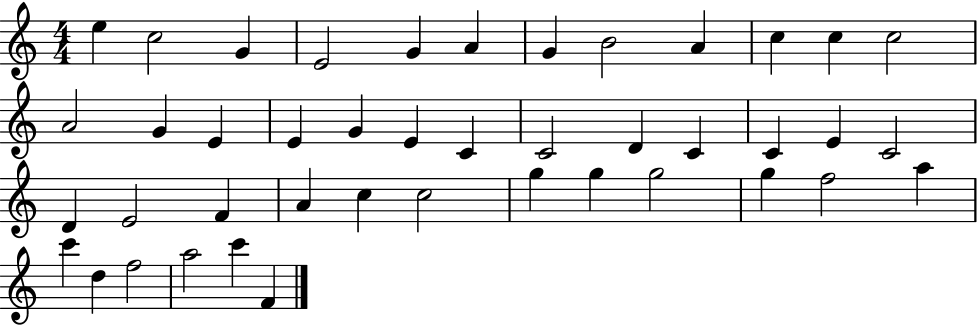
X:1
T:
M:4/4
L:1/8
K:C
e2 c4 G2 | E4 G2 A2 | G2 B4 A2 | c2 c2 c4 |
A4 G2 E2 | E2 G2 E2 C2 | C4 D2 C2 | C2 E2 C4 |
D2 E4 F2 | A2 c2 c4 | g2 g2 g4 | g2 f4 a2 |
c'2 d2 f4 | a4 c'2 F2 |]